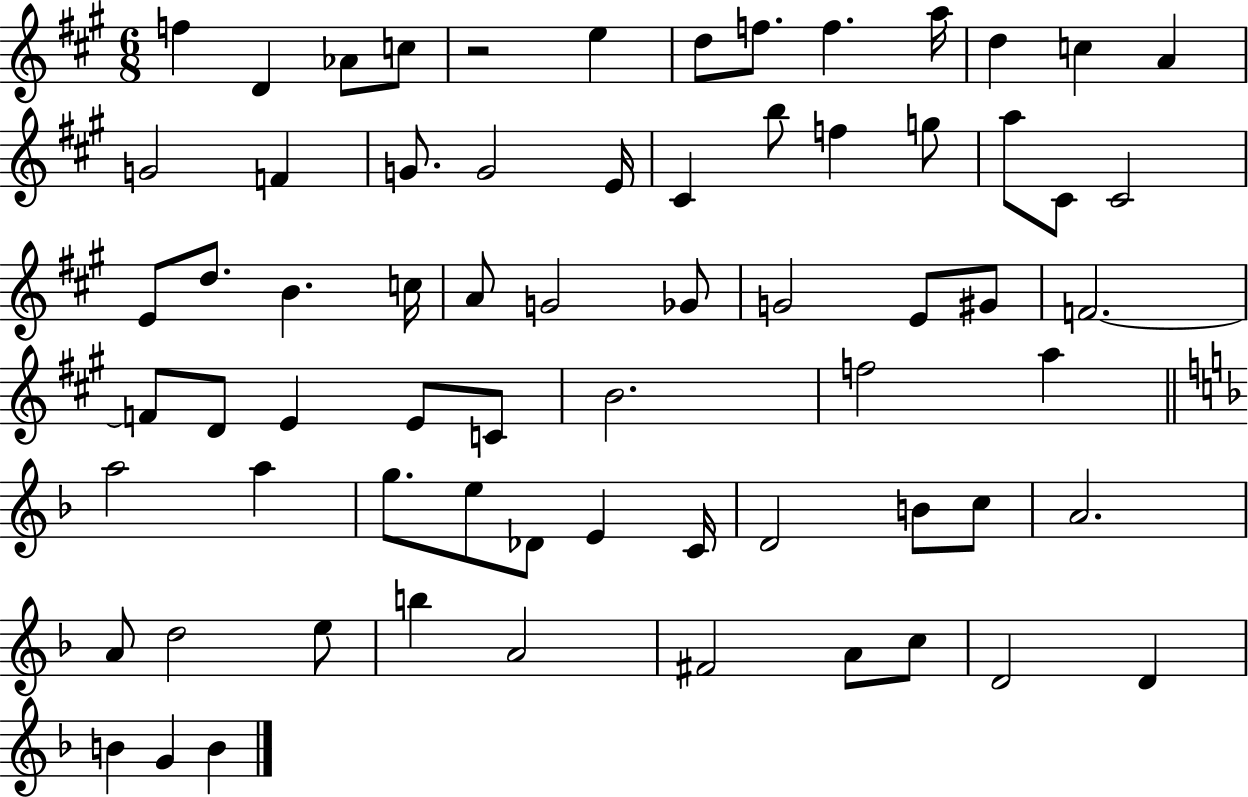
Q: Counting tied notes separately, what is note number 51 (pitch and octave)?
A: D4